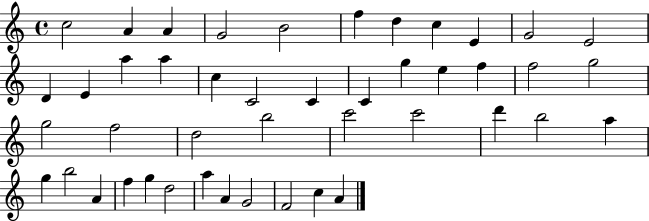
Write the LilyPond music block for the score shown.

{
  \clef treble
  \time 4/4
  \defaultTimeSignature
  \key c \major
  c''2 a'4 a'4 | g'2 b'2 | f''4 d''4 c''4 e'4 | g'2 e'2 | \break d'4 e'4 a''4 a''4 | c''4 c'2 c'4 | c'4 g''4 e''4 f''4 | f''2 g''2 | \break g''2 f''2 | d''2 b''2 | c'''2 c'''2 | d'''4 b''2 a''4 | \break g''4 b''2 a'4 | f''4 g''4 d''2 | a''4 a'4 g'2 | f'2 c''4 a'4 | \break \bar "|."
}